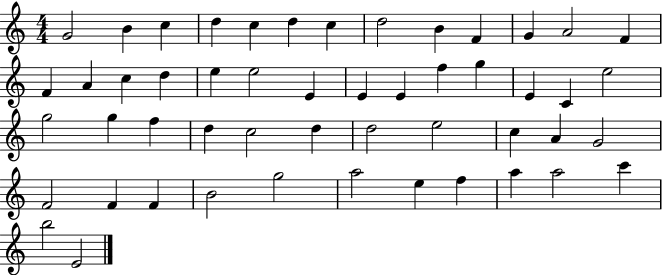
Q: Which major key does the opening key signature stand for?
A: C major